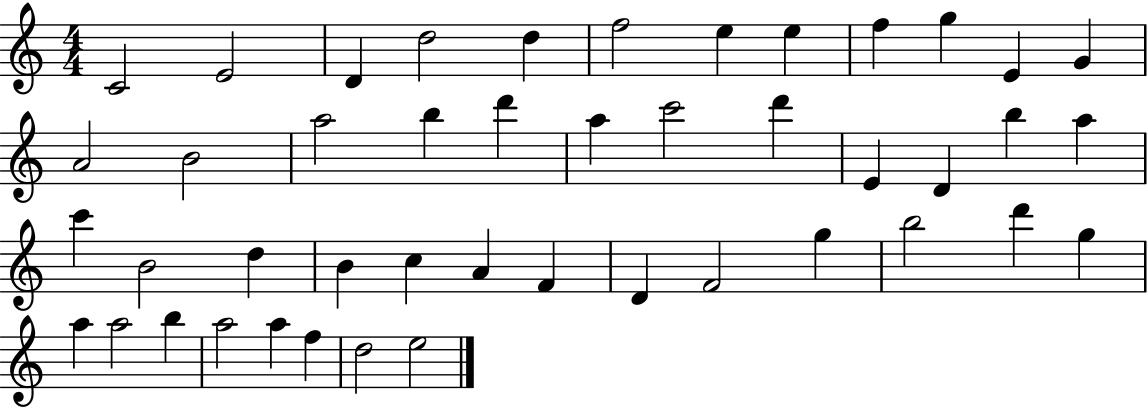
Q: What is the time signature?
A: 4/4